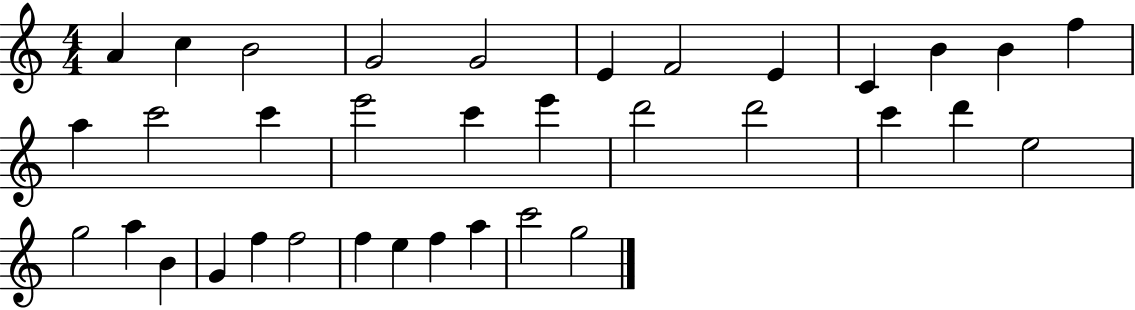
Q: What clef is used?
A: treble